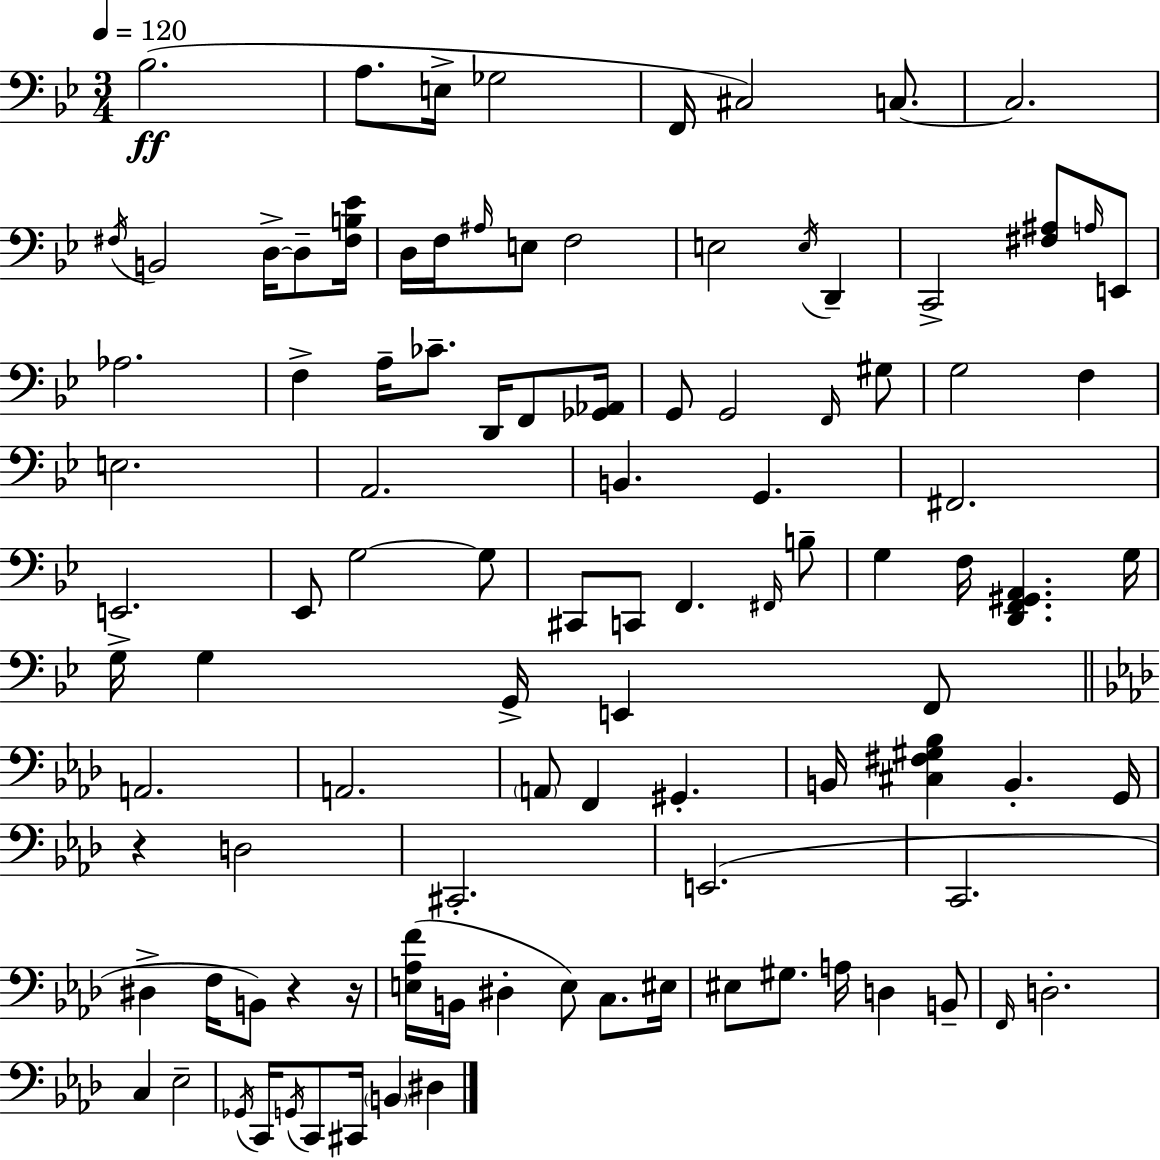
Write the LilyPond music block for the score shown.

{
  \clef bass
  \numericTimeSignature
  \time 3/4
  \key g \minor
  \tempo 4 = 120
  bes2.(\ff | a8. e16-> ges2 | f,16 cis2) c8.~ | c2. | \break \acciaccatura { fis16 } b,2 d16->~ d8-- <fis b ees'>16 | d16 f16 \grace { ais16 } e8 f2 | e2 \acciaccatura { e16 } d,4-- | c,2-> <fis ais>8 \grace { a16 } e,8 | \break aes2. | f4-> a16-- ces'8.-- d,16 f,8 <ges, aes,>16 | g,8 g,2 \grace { f,16 } gis8 | g2 f4 | \break e2. | a,2. | b,4. g,4. | fis,2. | \break e,2.-> | ees,8 g2~ g8 | cis,8 c,8 f,4. \grace { fis,16 } b8-- | g4 f16 <d, f, gis, a,>4. g16 | \break g16 g4 g,16-> e,4 f,8 | \bar "||" \break \key f \minor a,2. | a,2. | \parenthesize a,8 f,4 gis,4.-. | b,16 <cis fis gis bes>4 b,4.-. g,16 | \break r4 d2 | cis,2.-. | e,2.( | c,2. | \break dis4-> f16 b,8) r4 r16 | <e aes f'>16( b,16 dis4-. e8) c8. eis16 | eis8 gis8. a16 d4 b,8-- | \grace { f,16 } d2.-. | \break c4 ees2-- | \acciaccatura { ges,16 } c,16 \acciaccatura { g,16 } c,8 cis,16 \parenthesize b,4 dis4 | \bar "|."
}